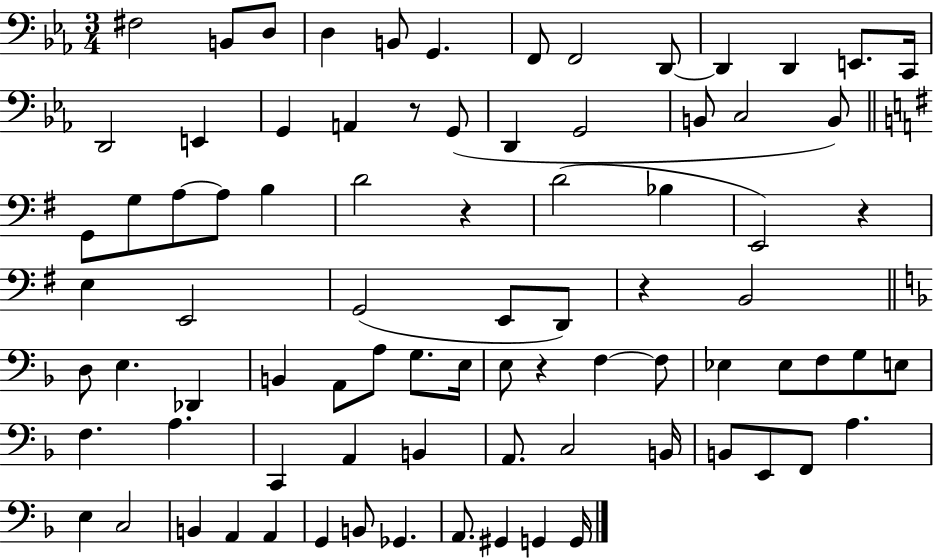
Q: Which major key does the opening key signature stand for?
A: Eb major